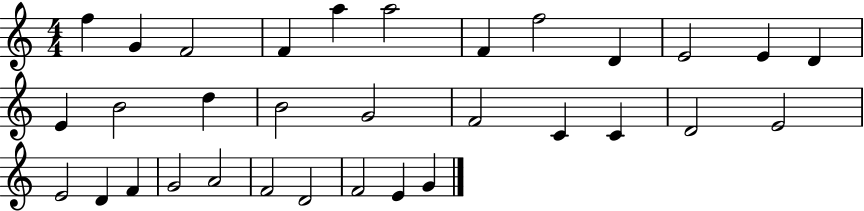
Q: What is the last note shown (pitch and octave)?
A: G4